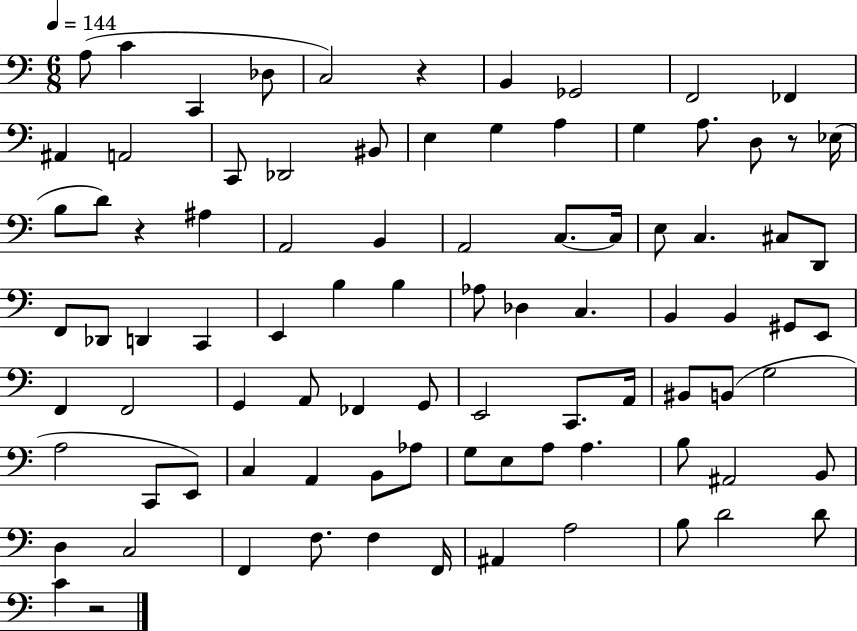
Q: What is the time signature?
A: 6/8